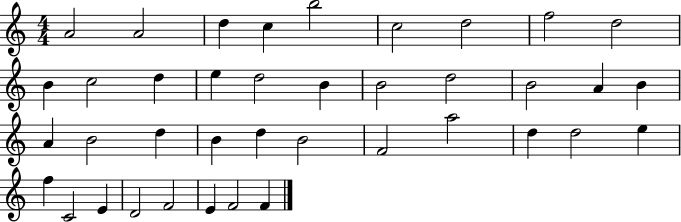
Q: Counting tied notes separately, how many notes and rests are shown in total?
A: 39